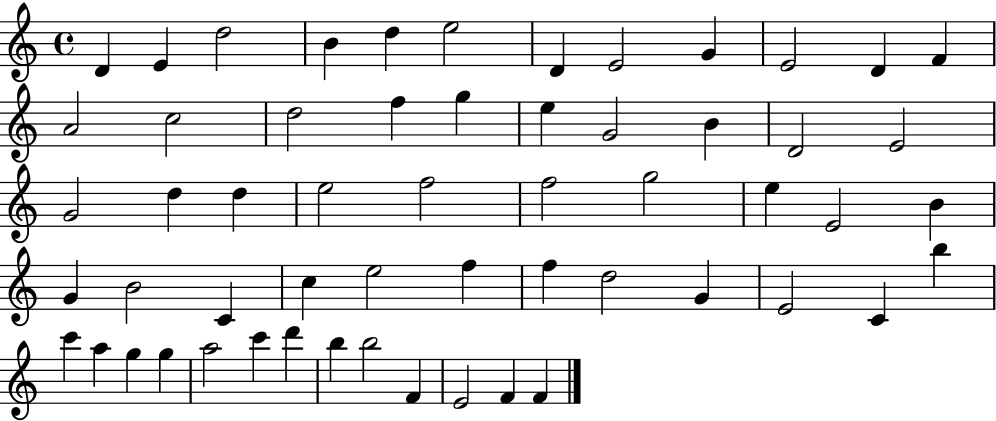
X:1
T:
M:C
L:1/8
K:C
D2 E2 d4 | B2 d2 e4 | D2 E4 G2 | E4 D2 F2 |
A4 c4 | d4 f2 g2 | e2 G4 B2 | D4 E4 |
G4 d2 d2 | e4 f4 | f4 g4 | e2 E4 B2 |
G2 B4 C2 | c2 e4 f2 | f2 d4 G2 | E4 C2 b2 |
c'2 a2 g2 g2 | a4 c'2 d'2 | b2 b4 F2 | E4 F2 F2 |]